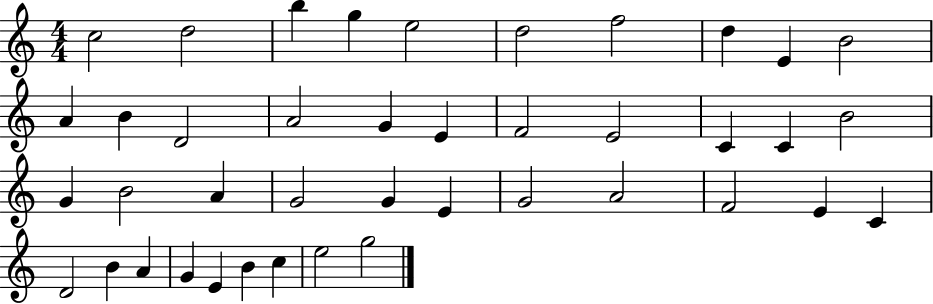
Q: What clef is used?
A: treble